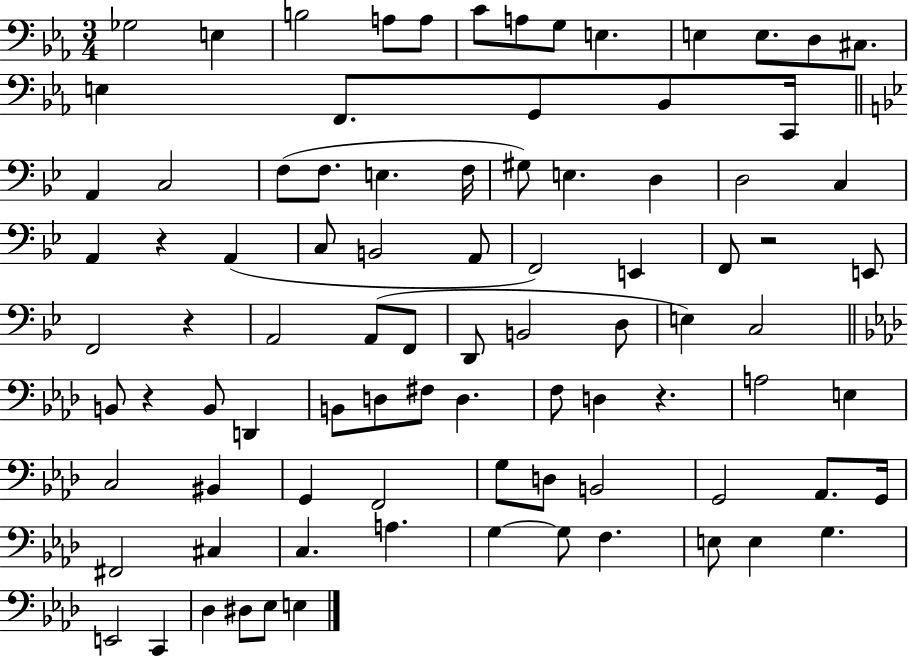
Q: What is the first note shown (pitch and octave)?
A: Gb3